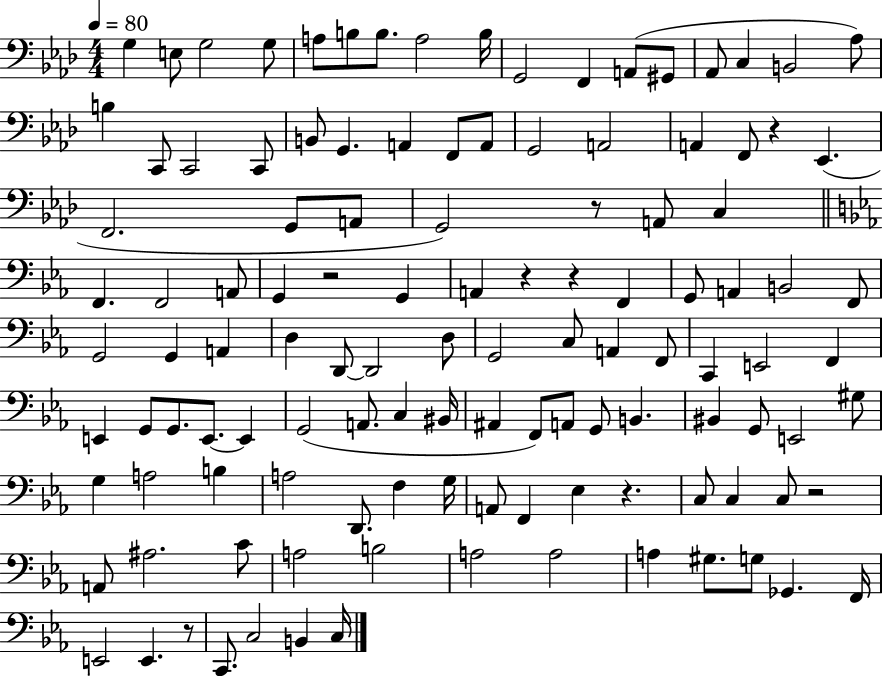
{
  \clef bass
  \numericTimeSignature
  \time 4/4
  \key aes \major
  \tempo 4 = 80
  g4 e8 g2 g8 | a8 b8 b8. a2 b16 | g,2 f,4 a,8( gis,8 | aes,8 c4 b,2 aes8) | \break b4 c,8 c,2 c,8 | b,8 g,4. a,4 f,8 a,8 | g,2 a,2 | a,4 f,8 r4 ees,4.( | \break f,2. g,8 a,8 | g,2) r8 a,8 c4 | \bar "||" \break \key ees \major f,4. f,2 a,8 | g,4 r2 g,4 | a,4 r4 r4 f,4 | g,8 a,4 b,2 f,8 | \break g,2 g,4 a,4 | d4 d,8~ d,2 d8 | g,2 c8 a,4 f,8 | c,4 e,2 f,4 | \break e,4 g,8 g,8. e,8.~ e,4 | g,2( a,8. c4 bis,16 | ais,4 f,8) a,8 g,8 b,4. | bis,4 g,8 e,2 gis8 | \break g4 a2 b4 | a2 d,8. f4 g16 | a,8 f,4 ees4 r4. | c8 c4 c8 r2 | \break a,8 ais2. c'8 | a2 b2 | a2 a2 | a4 gis8. g8 ges,4. f,16 | \break e,2 e,4. r8 | c,8. c2 b,4 c16 | \bar "|."
}